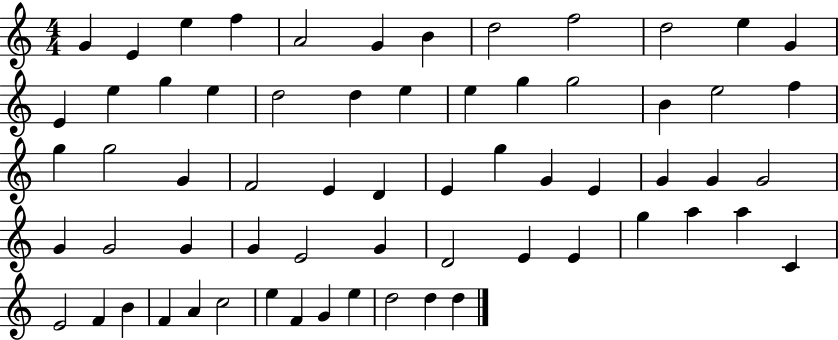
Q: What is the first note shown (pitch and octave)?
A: G4